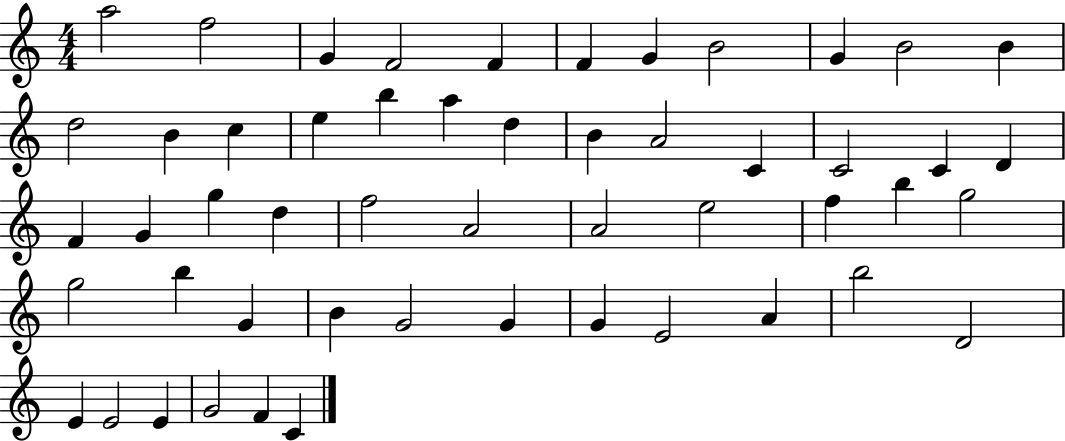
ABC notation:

X:1
T:
M:4/4
L:1/8
K:C
a4 f4 | G2 F4 F2 | F2 G2 B4 | G2 B4 B2 |
d4 B2 c2 | e2 b2 a2 d2 | B2 A4 C2 | C4 C2 D2 |
F2 G2 g2 d2 | f4 A4 | A4 e4 | f2 b2 g4 |
g4 b2 G2 | B2 G4 G2 | G2 E4 A2 | b4 D4 |
E2 E4 E2 | G4 F2 C2 |]